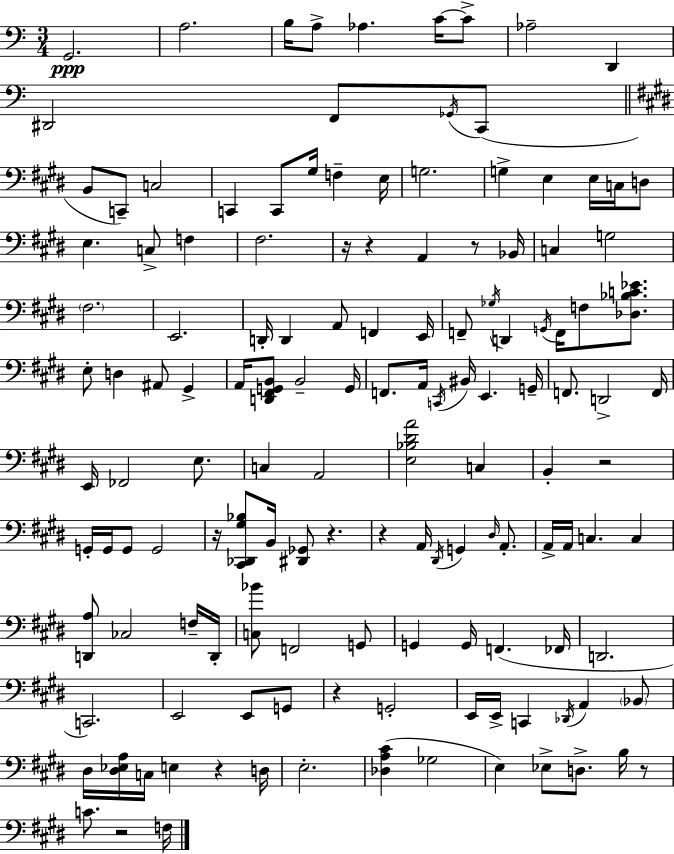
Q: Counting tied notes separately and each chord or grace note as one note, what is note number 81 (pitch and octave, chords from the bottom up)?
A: [D#2,Gb2]